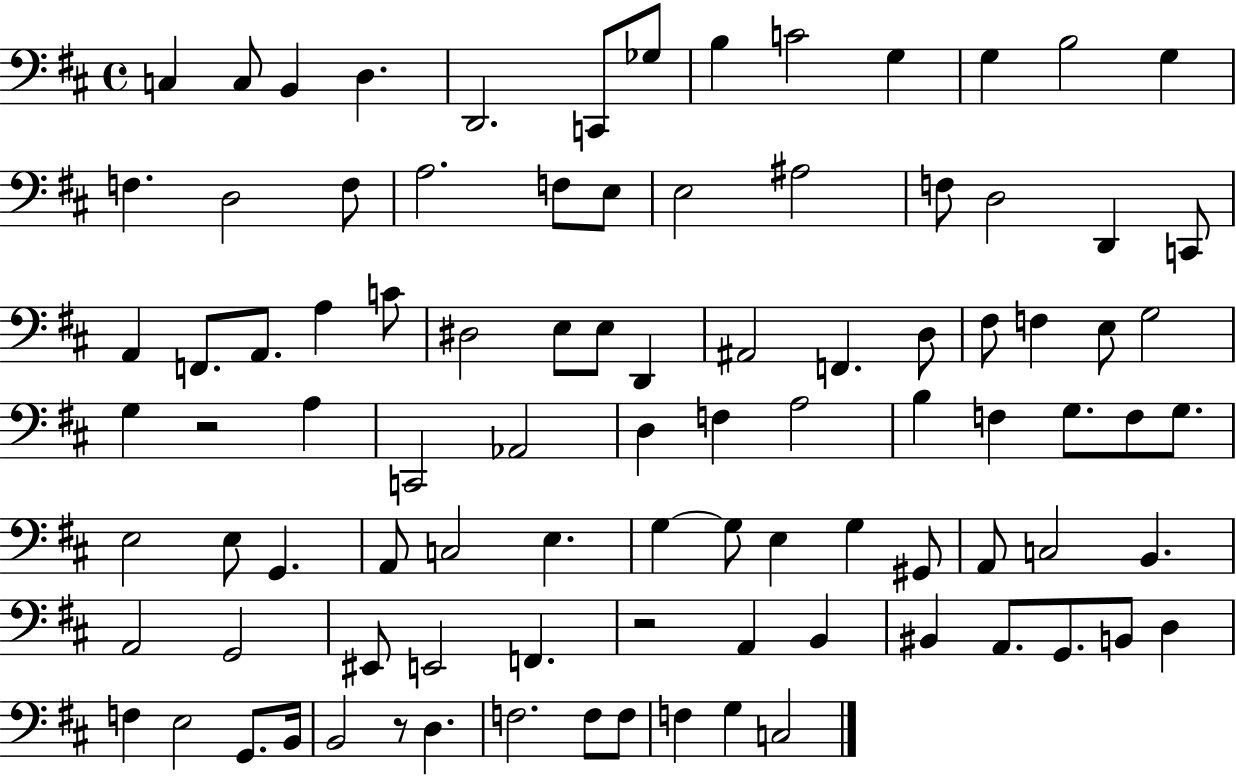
{
  \clef bass
  \time 4/4
  \defaultTimeSignature
  \key d \major
  c4 c8 b,4 d4. | d,2. c,8 ges8 | b4 c'2 g4 | g4 b2 g4 | \break f4. d2 f8 | a2. f8 e8 | e2 ais2 | f8 d2 d,4 c,8 | \break a,4 f,8. a,8. a4 c'8 | dis2 e8 e8 d,4 | ais,2 f,4. d8 | fis8 f4 e8 g2 | \break g4 r2 a4 | c,2 aes,2 | d4 f4 a2 | b4 f4 g8. f8 g8. | \break e2 e8 g,4. | a,8 c2 e4. | g4~ g8 e4 g4 gis,8 | a,8 c2 b,4. | \break a,2 g,2 | eis,8 e,2 f,4. | r2 a,4 b,4 | bis,4 a,8. g,8. b,8 d4 | \break f4 e2 g,8. b,16 | b,2 r8 d4. | f2. f8 f8 | f4 g4 c2 | \break \bar "|."
}